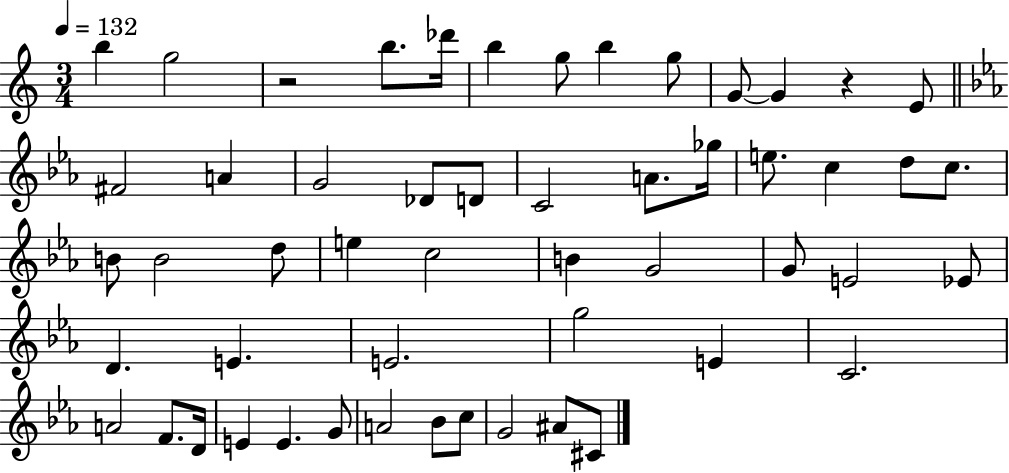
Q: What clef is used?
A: treble